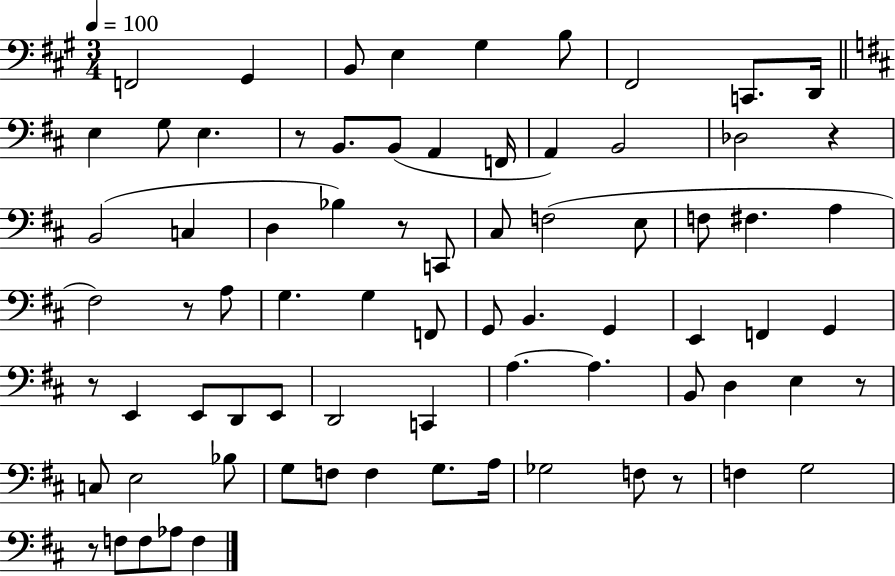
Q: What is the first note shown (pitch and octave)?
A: F2